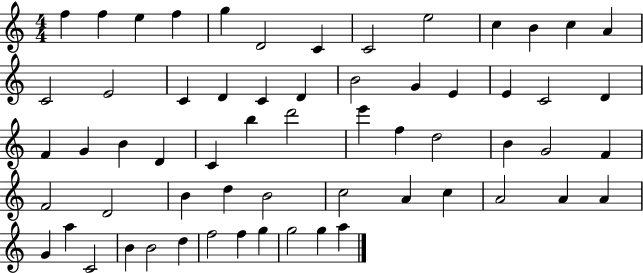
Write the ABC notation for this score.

X:1
T:
M:4/4
L:1/8
K:C
f2 f2 e2 f2 | g2 D4 C2 | C4 e4 | c2 B2 c2 A2 |
C4 E4 | C2 D2 C2 D2 | B4 G2 E2 | E2 C4 D2 |
F2 G2 B2 D2 | C2 b2 d'4 | e'2 f2 d4 | B2 G4 F2 |
F4 D4 | B2 d2 B4 | c4 A2 c2 | A4 A2 A2 |
G2 a2 C4 | B2 B4 d2 | f4 f2 g2 | g4 g2 a2 |]